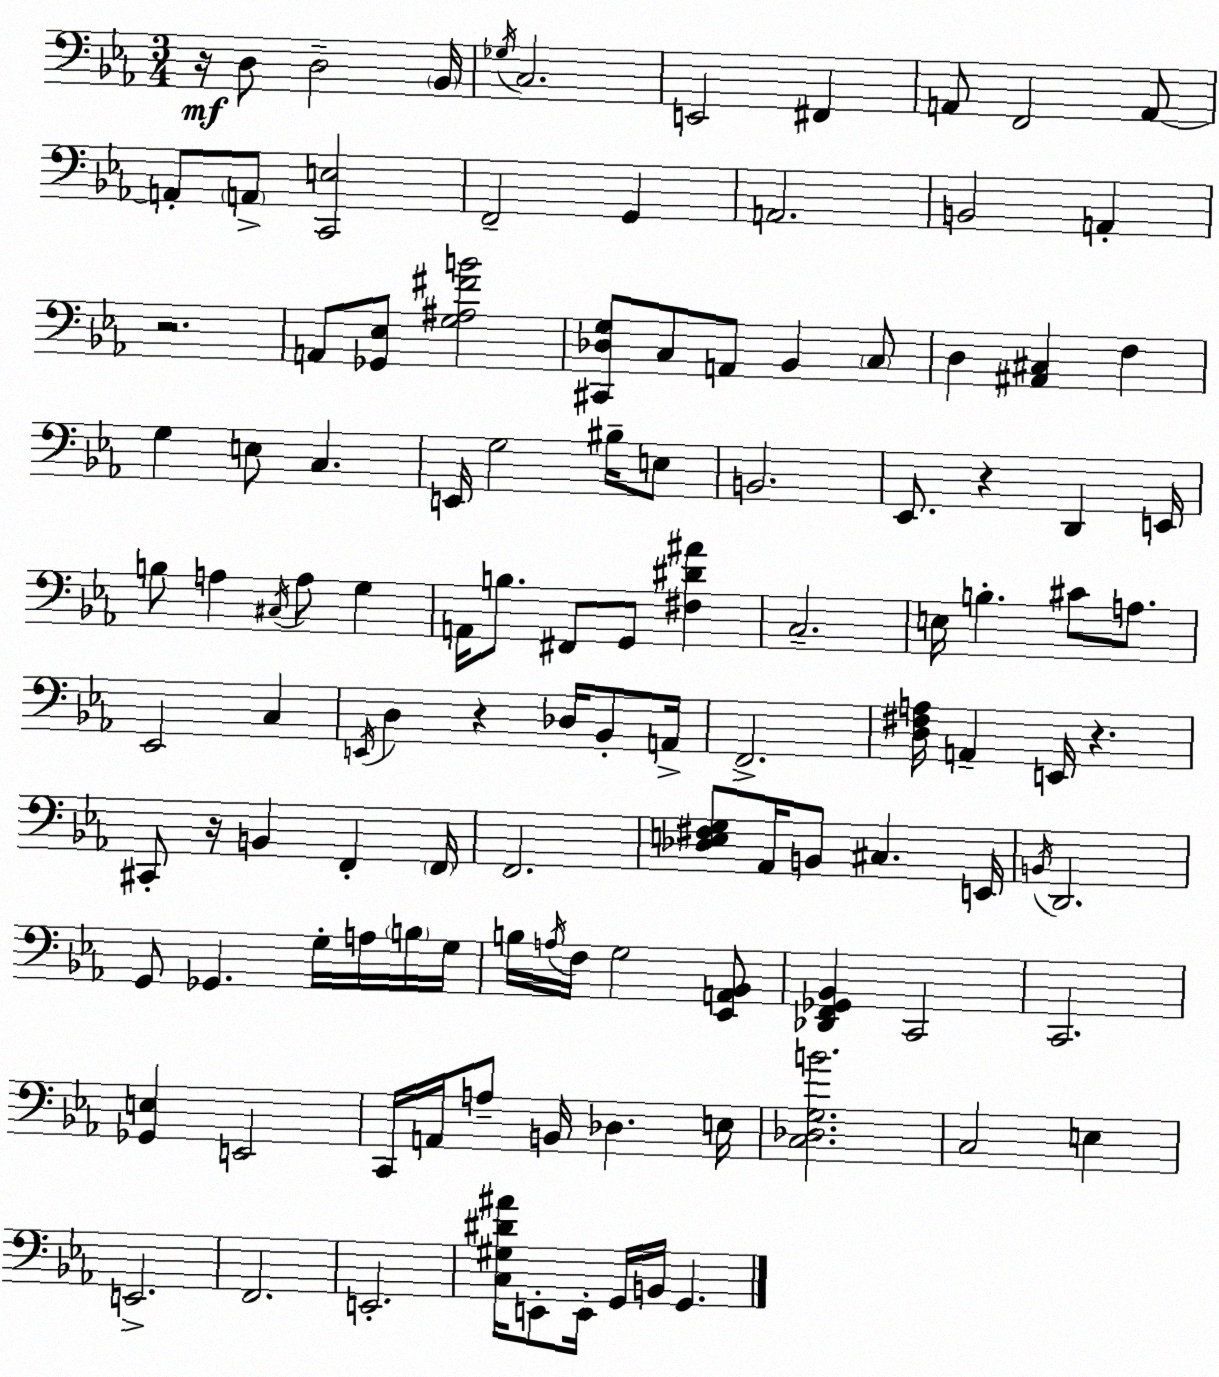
X:1
T:
M:3/4
L:1/8
K:Cm clef=bass
!mf!z/2 D, !tenuto!D,4 B,,/2 | {/_G,/2} C,6 | =E,,4 ^F,,2 | =A,, F,,4 =A,,- |
.=A,, !accent!=A,, [C,,=E,]4 | !tenuto!F,,4 G,,2 | =A,,6 | =B,,4 .=A,,2 |
z6 | =A,, [_G,,E,] [=G,^A,^F=B]4 | [^C,,_D,G,] =C, =A,, B,,2 =C, | D,2 [^A,,^C,]2 F,2 |
G,2 =E, C,3 | =E,,/2 G,4 !tenuto!^B,/2 =E, | =B,,6 | E,,3/2 z2 D,,2 =E,,/2 |
=B, =A,2 {/^C,/2} =A, G,2 | =A,,/2 =B,3/2 ^F,, G,, [^F,^D^A]2 | !tenuto!C,6 | =E,/2 .=B,3 ^C =A,3/2 |
E,,4 C,2 | {/=E,,/2} D,2 z2 _D,/2 .B,, !accent!=A,,/2 | !accent!F,,6 | [D,^F,=A,]/2 !tenuto!=A,,2 =E,,/2 z3 |
.^C,, z/2 =B,,2 .F,,2 F,,/2 | F,,6 | [_D,=E,^F,G,] A,,/2 =B,, ^C,3 =E,,/2 | {/=B,,/2} D,,6 |
G,, _G,,3 .=G,/2 =A,/2 =B,/2 =G,/2 | =B,/2 {/=A,/2} F,/2 G,4 [E,,=A,,_B,,] | [_D,,F,,_G,,B,,]2 C,,4 | C,,6 |
[_G,,=E,]2 =E,,4 | C,,/2 =A,,/2 !tenuto!=A, =B,,/2 _D,3 =E,/2 | [C,_D,G,=B]6 | C,4 =E,2 |
!accent!=E,,6 | F,,6 | .=E,,6 | [C,^G,^D^A]/2 .=E,, .=E,,/2 =G,,/2 =B,,/2 =G,,3 |]